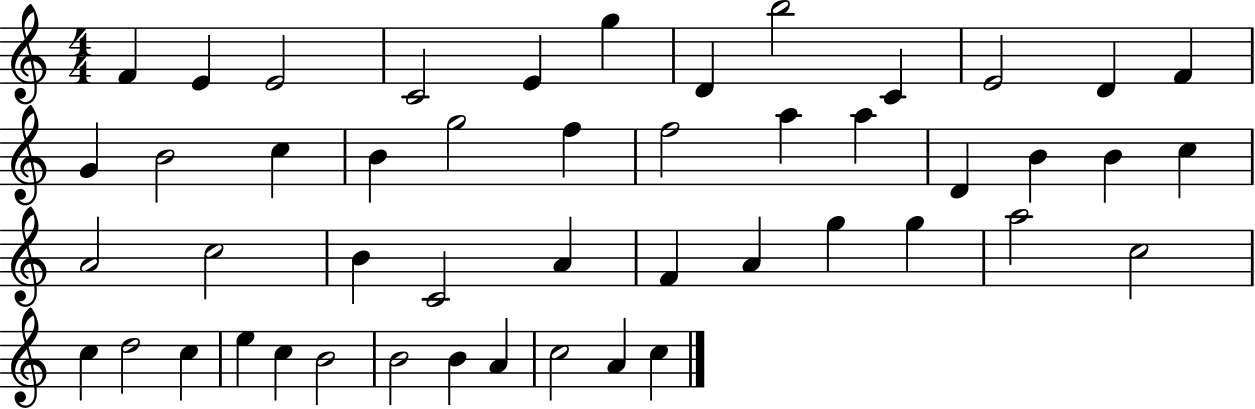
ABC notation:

X:1
T:
M:4/4
L:1/8
K:C
F2 E2 E4 | C4 E2 g2 | D2 b4 C2 | E4 D2 F2 |
G2 B4 c2 | B2 g4 f2 | f4 a2 a2 | D2 B2 B2 c2 |
A4 c4 | B2 C4 A2 | F2 A2 g2 g2 | a4 c4 |
c2 d4 c2 | e2 c2 B4 | B4 B2 A2 | c4 A2 c2 |]